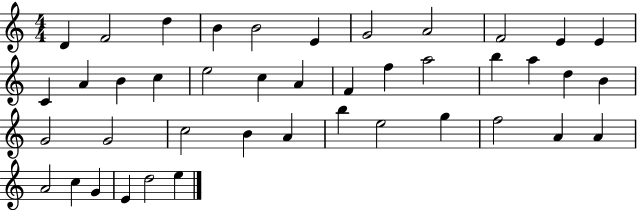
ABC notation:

X:1
T:
M:4/4
L:1/8
K:C
D2 F4 d2 | B2 B4 E2 | G4 A4 | F4 E2 E2 |
C2 A2 B2 c2 | e4 c2 A2 | F2 f2 a4 | b2 a2 d2 B2 |
G4 G4 | c4 B2 A2 | b2 e4 g2 | f4 A2 A2 |
A4 c2 G2 | E2 d4 e2 |]